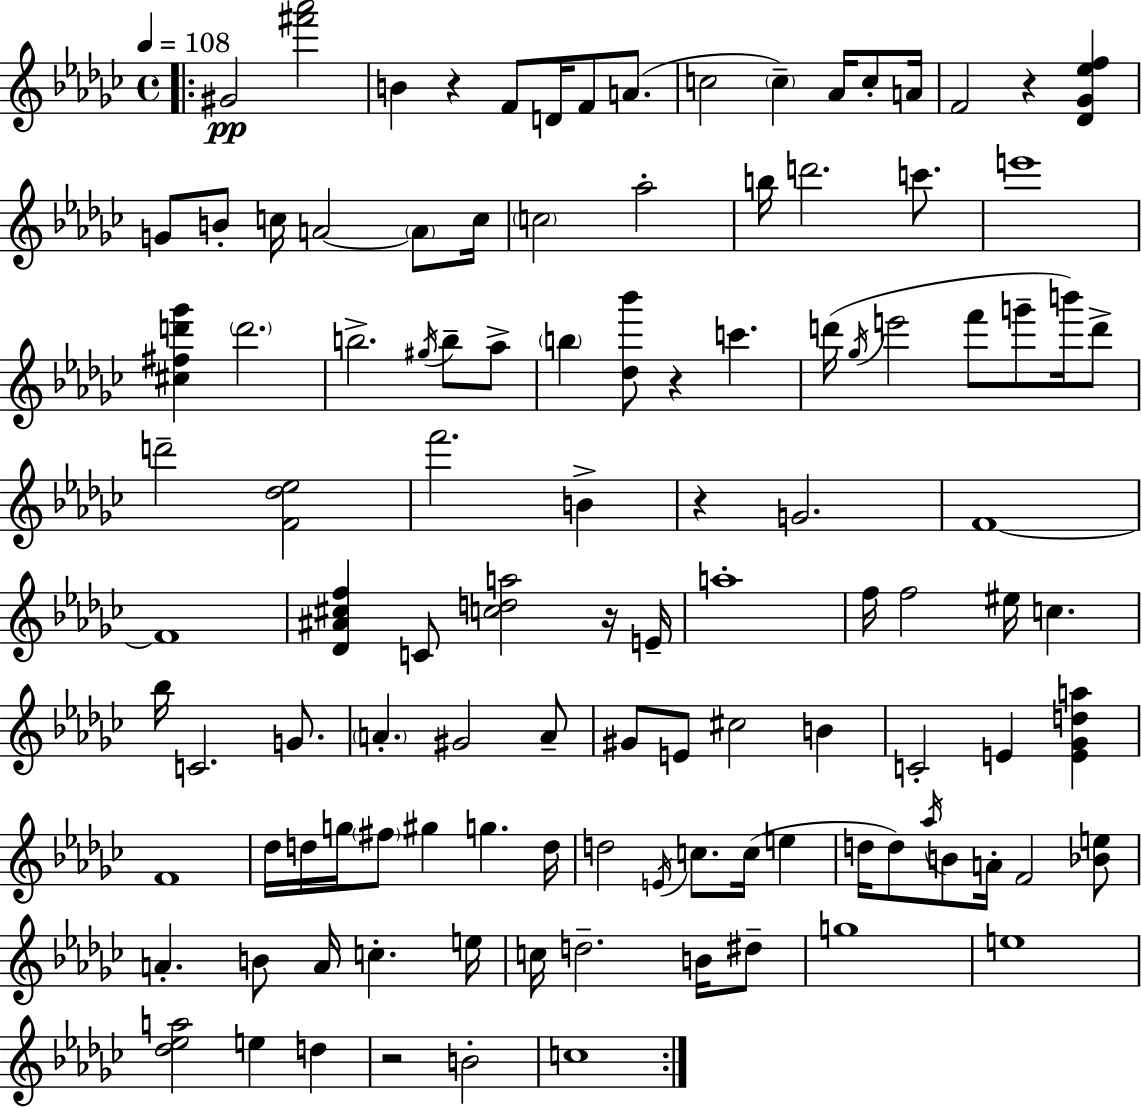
{
  \clef treble
  \time 4/4
  \defaultTimeSignature
  \key ees \minor
  \tempo 4 = 108
  \repeat volta 2 { \bar ".|:" gis'2\pp <fis''' aes'''>2 | b'4 r4 f'8 d'16 f'8 a'8.( | c''2 \parenthesize c''4--) aes'16 c''8-. a'16 | f'2 r4 <des' ges' ees'' f''>4 | \break g'8 b'8-. c''16 a'2~ \parenthesize a'8 c''16 | \parenthesize c''2 aes''2-. | b''16 d'''2. c'''8. | e'''1 | \break <cis'' fis'' d''' ges'''>4 \parenthesize d'''2. | b''2.-> \acciaccatura { gis''16 } b''8-- aes''8-> | \parenthesize b''4 <des'' bes'''>8 r4 c'''4. | d'''16( \acciaccatura { ges''16 } e'''2 f'''8 g'''8-- b'''16) d'''8-> | \break d'''2-- <f' des'' ees''>2 | f'''2. b'4-> | r4 g'2. | f'1~ | \break f'1 | <des' ais' cis'' f''>4 c'8 <c'' d'' a''>2 r16 e'16-- | a''1-. | f''16 f''2 eis''16 c''4. | \break bes''16 c'2. g'8. | \parenthesize a'4.-. gis'2 a'8-- | gis'8 e'8 cis''2 b'4 | c'2-. e'4 <e' ges' d'' a''>4 | \break f'1 | des''16 d''16 g''16 \parenthesize fis''8 gis''4 g''4. d''16 | d''2 \acciaccatura { e'16 } c''8. c''16( e''4 | d''16 d''8) \acciaccatura { aes''16 } b'8 a'16-. f'2 <bes' e''>8 | \break a'4.-. b'8 a'16 c''4.-. e''16 | c''16 d''2.-- b'16 dis''8-- | g''1 | e''1 | \break <des'' ees'' a''>2 e''4 d''4 | r2 b'2-. | c''1 | }
}